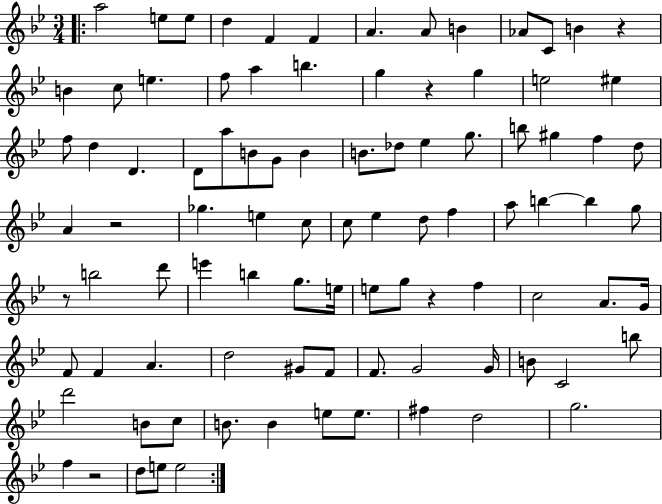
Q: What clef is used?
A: treble